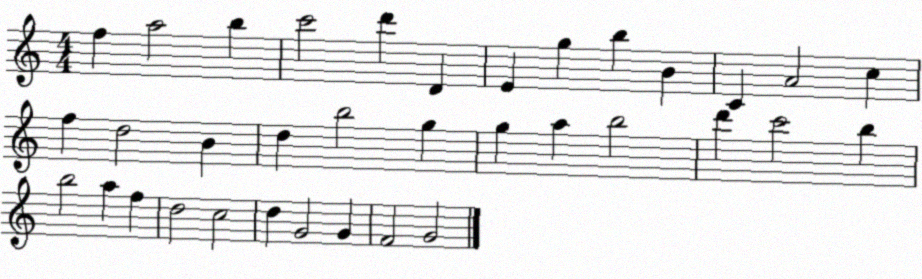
X:1
T:
M:4/4
L:1/8
K:C
f2 a4 b2 | c'4 d'2 D2 | E2 g2 b2 B2 | C2 A4 c2 |
f2 d4 B2 | d2 b4 g2 | g2 a2 b4 | d'2 c'4 b2 |
b4 a2 f2 | d4 c4 | d2 G4 G2 | F4 G4 |]